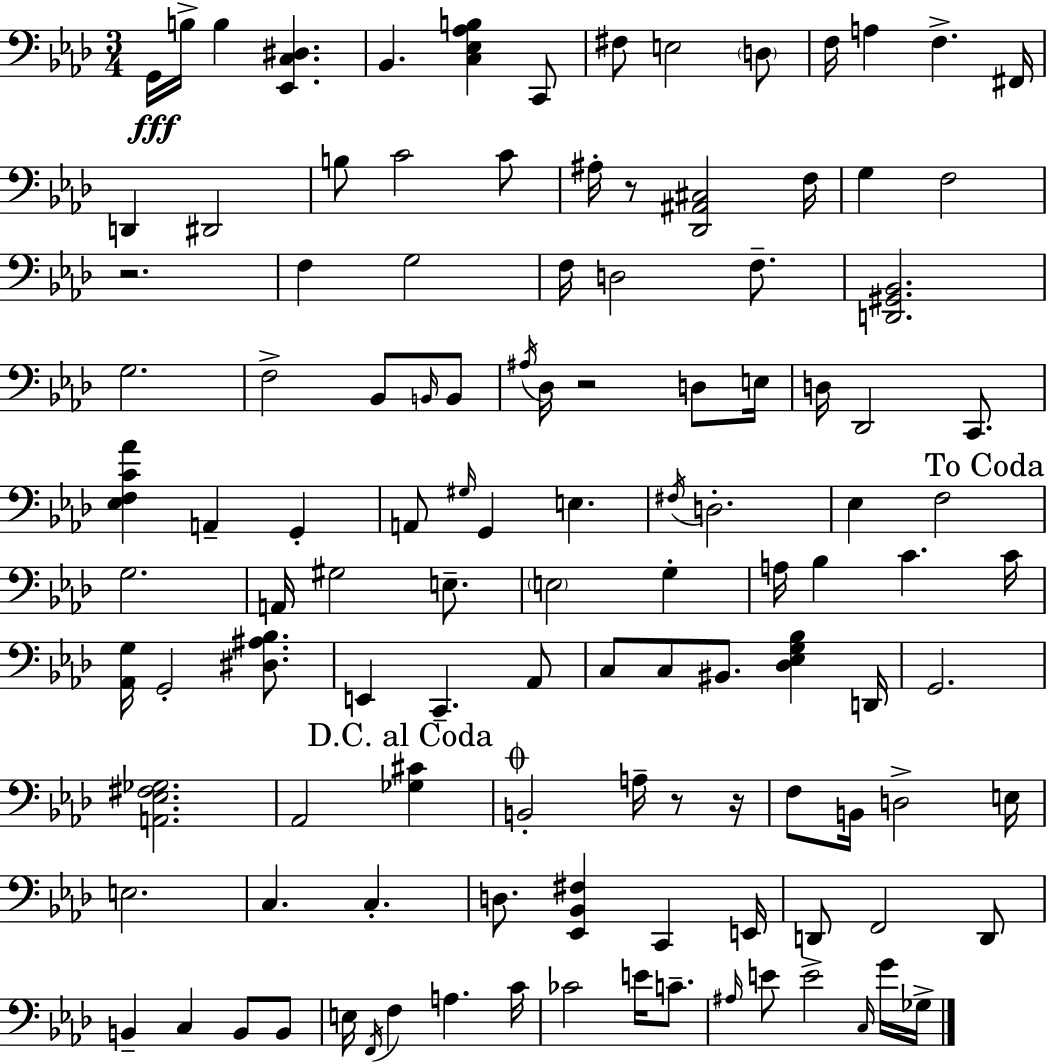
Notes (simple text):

G2/s B3/s B3/q [Eb2,C3,D#3]/q. Bb2/q. [C3,Eb3,Ab3,B3]/q C2/e F#3/e E3/h D3/e F3/s A3/q F3/q. F#2/s D2/q D#2/h B3/e C4/h C4/e A#3/s R/e [Db2,A#2,C#3]/h F3/s G3/q F3/h R/h. F3/q G3/h F3/s D3/h F3/e. [D2,G#2,Bb2]/h. G3/h. F3/h Bb2/e {B2/s} B2/e {A#3/s} Db3/s R/h D3/e E3/s D3/s Db2/h C2/e. [Eb3,F3,C4,Ab4]/q A2/q G2/q A2/e {G#3/s} G2/q E3/q. {F#3/s} D3/h. Eb3/q F3/h G3/h. A2/s G#3/h E3/e. E3/h G3/q A3/s Bb3/q C4/q. C4/s [Ab2,G3]/s G2/h [D#3,A#3,Bb3]/e. E2/q C2/q. Ab2/e C3/e C3/e B#2/e. [Db3,Eb3,G3,Bb3]/q D2/s G2/h. [A2,Eb3,F#3,Gb3]/h. Ab2/h [Gb3,C#4]/q B2/h A3/s R/e R/s F3/e B2/s D3/h E3/s E3/h. C3/q. C3/q. D3/e. [Eb2,Bb2,F#3]/q C2/q E2/s D2/e F2/h D2/e B2/q C3/q B2/e B2/e E3/s {F2/s} F3/q A3/q. C4/s Cb4/h E4/s C4/e. {A#3/s} E4/e E4/h {C3/s} G4/s Gb3/s